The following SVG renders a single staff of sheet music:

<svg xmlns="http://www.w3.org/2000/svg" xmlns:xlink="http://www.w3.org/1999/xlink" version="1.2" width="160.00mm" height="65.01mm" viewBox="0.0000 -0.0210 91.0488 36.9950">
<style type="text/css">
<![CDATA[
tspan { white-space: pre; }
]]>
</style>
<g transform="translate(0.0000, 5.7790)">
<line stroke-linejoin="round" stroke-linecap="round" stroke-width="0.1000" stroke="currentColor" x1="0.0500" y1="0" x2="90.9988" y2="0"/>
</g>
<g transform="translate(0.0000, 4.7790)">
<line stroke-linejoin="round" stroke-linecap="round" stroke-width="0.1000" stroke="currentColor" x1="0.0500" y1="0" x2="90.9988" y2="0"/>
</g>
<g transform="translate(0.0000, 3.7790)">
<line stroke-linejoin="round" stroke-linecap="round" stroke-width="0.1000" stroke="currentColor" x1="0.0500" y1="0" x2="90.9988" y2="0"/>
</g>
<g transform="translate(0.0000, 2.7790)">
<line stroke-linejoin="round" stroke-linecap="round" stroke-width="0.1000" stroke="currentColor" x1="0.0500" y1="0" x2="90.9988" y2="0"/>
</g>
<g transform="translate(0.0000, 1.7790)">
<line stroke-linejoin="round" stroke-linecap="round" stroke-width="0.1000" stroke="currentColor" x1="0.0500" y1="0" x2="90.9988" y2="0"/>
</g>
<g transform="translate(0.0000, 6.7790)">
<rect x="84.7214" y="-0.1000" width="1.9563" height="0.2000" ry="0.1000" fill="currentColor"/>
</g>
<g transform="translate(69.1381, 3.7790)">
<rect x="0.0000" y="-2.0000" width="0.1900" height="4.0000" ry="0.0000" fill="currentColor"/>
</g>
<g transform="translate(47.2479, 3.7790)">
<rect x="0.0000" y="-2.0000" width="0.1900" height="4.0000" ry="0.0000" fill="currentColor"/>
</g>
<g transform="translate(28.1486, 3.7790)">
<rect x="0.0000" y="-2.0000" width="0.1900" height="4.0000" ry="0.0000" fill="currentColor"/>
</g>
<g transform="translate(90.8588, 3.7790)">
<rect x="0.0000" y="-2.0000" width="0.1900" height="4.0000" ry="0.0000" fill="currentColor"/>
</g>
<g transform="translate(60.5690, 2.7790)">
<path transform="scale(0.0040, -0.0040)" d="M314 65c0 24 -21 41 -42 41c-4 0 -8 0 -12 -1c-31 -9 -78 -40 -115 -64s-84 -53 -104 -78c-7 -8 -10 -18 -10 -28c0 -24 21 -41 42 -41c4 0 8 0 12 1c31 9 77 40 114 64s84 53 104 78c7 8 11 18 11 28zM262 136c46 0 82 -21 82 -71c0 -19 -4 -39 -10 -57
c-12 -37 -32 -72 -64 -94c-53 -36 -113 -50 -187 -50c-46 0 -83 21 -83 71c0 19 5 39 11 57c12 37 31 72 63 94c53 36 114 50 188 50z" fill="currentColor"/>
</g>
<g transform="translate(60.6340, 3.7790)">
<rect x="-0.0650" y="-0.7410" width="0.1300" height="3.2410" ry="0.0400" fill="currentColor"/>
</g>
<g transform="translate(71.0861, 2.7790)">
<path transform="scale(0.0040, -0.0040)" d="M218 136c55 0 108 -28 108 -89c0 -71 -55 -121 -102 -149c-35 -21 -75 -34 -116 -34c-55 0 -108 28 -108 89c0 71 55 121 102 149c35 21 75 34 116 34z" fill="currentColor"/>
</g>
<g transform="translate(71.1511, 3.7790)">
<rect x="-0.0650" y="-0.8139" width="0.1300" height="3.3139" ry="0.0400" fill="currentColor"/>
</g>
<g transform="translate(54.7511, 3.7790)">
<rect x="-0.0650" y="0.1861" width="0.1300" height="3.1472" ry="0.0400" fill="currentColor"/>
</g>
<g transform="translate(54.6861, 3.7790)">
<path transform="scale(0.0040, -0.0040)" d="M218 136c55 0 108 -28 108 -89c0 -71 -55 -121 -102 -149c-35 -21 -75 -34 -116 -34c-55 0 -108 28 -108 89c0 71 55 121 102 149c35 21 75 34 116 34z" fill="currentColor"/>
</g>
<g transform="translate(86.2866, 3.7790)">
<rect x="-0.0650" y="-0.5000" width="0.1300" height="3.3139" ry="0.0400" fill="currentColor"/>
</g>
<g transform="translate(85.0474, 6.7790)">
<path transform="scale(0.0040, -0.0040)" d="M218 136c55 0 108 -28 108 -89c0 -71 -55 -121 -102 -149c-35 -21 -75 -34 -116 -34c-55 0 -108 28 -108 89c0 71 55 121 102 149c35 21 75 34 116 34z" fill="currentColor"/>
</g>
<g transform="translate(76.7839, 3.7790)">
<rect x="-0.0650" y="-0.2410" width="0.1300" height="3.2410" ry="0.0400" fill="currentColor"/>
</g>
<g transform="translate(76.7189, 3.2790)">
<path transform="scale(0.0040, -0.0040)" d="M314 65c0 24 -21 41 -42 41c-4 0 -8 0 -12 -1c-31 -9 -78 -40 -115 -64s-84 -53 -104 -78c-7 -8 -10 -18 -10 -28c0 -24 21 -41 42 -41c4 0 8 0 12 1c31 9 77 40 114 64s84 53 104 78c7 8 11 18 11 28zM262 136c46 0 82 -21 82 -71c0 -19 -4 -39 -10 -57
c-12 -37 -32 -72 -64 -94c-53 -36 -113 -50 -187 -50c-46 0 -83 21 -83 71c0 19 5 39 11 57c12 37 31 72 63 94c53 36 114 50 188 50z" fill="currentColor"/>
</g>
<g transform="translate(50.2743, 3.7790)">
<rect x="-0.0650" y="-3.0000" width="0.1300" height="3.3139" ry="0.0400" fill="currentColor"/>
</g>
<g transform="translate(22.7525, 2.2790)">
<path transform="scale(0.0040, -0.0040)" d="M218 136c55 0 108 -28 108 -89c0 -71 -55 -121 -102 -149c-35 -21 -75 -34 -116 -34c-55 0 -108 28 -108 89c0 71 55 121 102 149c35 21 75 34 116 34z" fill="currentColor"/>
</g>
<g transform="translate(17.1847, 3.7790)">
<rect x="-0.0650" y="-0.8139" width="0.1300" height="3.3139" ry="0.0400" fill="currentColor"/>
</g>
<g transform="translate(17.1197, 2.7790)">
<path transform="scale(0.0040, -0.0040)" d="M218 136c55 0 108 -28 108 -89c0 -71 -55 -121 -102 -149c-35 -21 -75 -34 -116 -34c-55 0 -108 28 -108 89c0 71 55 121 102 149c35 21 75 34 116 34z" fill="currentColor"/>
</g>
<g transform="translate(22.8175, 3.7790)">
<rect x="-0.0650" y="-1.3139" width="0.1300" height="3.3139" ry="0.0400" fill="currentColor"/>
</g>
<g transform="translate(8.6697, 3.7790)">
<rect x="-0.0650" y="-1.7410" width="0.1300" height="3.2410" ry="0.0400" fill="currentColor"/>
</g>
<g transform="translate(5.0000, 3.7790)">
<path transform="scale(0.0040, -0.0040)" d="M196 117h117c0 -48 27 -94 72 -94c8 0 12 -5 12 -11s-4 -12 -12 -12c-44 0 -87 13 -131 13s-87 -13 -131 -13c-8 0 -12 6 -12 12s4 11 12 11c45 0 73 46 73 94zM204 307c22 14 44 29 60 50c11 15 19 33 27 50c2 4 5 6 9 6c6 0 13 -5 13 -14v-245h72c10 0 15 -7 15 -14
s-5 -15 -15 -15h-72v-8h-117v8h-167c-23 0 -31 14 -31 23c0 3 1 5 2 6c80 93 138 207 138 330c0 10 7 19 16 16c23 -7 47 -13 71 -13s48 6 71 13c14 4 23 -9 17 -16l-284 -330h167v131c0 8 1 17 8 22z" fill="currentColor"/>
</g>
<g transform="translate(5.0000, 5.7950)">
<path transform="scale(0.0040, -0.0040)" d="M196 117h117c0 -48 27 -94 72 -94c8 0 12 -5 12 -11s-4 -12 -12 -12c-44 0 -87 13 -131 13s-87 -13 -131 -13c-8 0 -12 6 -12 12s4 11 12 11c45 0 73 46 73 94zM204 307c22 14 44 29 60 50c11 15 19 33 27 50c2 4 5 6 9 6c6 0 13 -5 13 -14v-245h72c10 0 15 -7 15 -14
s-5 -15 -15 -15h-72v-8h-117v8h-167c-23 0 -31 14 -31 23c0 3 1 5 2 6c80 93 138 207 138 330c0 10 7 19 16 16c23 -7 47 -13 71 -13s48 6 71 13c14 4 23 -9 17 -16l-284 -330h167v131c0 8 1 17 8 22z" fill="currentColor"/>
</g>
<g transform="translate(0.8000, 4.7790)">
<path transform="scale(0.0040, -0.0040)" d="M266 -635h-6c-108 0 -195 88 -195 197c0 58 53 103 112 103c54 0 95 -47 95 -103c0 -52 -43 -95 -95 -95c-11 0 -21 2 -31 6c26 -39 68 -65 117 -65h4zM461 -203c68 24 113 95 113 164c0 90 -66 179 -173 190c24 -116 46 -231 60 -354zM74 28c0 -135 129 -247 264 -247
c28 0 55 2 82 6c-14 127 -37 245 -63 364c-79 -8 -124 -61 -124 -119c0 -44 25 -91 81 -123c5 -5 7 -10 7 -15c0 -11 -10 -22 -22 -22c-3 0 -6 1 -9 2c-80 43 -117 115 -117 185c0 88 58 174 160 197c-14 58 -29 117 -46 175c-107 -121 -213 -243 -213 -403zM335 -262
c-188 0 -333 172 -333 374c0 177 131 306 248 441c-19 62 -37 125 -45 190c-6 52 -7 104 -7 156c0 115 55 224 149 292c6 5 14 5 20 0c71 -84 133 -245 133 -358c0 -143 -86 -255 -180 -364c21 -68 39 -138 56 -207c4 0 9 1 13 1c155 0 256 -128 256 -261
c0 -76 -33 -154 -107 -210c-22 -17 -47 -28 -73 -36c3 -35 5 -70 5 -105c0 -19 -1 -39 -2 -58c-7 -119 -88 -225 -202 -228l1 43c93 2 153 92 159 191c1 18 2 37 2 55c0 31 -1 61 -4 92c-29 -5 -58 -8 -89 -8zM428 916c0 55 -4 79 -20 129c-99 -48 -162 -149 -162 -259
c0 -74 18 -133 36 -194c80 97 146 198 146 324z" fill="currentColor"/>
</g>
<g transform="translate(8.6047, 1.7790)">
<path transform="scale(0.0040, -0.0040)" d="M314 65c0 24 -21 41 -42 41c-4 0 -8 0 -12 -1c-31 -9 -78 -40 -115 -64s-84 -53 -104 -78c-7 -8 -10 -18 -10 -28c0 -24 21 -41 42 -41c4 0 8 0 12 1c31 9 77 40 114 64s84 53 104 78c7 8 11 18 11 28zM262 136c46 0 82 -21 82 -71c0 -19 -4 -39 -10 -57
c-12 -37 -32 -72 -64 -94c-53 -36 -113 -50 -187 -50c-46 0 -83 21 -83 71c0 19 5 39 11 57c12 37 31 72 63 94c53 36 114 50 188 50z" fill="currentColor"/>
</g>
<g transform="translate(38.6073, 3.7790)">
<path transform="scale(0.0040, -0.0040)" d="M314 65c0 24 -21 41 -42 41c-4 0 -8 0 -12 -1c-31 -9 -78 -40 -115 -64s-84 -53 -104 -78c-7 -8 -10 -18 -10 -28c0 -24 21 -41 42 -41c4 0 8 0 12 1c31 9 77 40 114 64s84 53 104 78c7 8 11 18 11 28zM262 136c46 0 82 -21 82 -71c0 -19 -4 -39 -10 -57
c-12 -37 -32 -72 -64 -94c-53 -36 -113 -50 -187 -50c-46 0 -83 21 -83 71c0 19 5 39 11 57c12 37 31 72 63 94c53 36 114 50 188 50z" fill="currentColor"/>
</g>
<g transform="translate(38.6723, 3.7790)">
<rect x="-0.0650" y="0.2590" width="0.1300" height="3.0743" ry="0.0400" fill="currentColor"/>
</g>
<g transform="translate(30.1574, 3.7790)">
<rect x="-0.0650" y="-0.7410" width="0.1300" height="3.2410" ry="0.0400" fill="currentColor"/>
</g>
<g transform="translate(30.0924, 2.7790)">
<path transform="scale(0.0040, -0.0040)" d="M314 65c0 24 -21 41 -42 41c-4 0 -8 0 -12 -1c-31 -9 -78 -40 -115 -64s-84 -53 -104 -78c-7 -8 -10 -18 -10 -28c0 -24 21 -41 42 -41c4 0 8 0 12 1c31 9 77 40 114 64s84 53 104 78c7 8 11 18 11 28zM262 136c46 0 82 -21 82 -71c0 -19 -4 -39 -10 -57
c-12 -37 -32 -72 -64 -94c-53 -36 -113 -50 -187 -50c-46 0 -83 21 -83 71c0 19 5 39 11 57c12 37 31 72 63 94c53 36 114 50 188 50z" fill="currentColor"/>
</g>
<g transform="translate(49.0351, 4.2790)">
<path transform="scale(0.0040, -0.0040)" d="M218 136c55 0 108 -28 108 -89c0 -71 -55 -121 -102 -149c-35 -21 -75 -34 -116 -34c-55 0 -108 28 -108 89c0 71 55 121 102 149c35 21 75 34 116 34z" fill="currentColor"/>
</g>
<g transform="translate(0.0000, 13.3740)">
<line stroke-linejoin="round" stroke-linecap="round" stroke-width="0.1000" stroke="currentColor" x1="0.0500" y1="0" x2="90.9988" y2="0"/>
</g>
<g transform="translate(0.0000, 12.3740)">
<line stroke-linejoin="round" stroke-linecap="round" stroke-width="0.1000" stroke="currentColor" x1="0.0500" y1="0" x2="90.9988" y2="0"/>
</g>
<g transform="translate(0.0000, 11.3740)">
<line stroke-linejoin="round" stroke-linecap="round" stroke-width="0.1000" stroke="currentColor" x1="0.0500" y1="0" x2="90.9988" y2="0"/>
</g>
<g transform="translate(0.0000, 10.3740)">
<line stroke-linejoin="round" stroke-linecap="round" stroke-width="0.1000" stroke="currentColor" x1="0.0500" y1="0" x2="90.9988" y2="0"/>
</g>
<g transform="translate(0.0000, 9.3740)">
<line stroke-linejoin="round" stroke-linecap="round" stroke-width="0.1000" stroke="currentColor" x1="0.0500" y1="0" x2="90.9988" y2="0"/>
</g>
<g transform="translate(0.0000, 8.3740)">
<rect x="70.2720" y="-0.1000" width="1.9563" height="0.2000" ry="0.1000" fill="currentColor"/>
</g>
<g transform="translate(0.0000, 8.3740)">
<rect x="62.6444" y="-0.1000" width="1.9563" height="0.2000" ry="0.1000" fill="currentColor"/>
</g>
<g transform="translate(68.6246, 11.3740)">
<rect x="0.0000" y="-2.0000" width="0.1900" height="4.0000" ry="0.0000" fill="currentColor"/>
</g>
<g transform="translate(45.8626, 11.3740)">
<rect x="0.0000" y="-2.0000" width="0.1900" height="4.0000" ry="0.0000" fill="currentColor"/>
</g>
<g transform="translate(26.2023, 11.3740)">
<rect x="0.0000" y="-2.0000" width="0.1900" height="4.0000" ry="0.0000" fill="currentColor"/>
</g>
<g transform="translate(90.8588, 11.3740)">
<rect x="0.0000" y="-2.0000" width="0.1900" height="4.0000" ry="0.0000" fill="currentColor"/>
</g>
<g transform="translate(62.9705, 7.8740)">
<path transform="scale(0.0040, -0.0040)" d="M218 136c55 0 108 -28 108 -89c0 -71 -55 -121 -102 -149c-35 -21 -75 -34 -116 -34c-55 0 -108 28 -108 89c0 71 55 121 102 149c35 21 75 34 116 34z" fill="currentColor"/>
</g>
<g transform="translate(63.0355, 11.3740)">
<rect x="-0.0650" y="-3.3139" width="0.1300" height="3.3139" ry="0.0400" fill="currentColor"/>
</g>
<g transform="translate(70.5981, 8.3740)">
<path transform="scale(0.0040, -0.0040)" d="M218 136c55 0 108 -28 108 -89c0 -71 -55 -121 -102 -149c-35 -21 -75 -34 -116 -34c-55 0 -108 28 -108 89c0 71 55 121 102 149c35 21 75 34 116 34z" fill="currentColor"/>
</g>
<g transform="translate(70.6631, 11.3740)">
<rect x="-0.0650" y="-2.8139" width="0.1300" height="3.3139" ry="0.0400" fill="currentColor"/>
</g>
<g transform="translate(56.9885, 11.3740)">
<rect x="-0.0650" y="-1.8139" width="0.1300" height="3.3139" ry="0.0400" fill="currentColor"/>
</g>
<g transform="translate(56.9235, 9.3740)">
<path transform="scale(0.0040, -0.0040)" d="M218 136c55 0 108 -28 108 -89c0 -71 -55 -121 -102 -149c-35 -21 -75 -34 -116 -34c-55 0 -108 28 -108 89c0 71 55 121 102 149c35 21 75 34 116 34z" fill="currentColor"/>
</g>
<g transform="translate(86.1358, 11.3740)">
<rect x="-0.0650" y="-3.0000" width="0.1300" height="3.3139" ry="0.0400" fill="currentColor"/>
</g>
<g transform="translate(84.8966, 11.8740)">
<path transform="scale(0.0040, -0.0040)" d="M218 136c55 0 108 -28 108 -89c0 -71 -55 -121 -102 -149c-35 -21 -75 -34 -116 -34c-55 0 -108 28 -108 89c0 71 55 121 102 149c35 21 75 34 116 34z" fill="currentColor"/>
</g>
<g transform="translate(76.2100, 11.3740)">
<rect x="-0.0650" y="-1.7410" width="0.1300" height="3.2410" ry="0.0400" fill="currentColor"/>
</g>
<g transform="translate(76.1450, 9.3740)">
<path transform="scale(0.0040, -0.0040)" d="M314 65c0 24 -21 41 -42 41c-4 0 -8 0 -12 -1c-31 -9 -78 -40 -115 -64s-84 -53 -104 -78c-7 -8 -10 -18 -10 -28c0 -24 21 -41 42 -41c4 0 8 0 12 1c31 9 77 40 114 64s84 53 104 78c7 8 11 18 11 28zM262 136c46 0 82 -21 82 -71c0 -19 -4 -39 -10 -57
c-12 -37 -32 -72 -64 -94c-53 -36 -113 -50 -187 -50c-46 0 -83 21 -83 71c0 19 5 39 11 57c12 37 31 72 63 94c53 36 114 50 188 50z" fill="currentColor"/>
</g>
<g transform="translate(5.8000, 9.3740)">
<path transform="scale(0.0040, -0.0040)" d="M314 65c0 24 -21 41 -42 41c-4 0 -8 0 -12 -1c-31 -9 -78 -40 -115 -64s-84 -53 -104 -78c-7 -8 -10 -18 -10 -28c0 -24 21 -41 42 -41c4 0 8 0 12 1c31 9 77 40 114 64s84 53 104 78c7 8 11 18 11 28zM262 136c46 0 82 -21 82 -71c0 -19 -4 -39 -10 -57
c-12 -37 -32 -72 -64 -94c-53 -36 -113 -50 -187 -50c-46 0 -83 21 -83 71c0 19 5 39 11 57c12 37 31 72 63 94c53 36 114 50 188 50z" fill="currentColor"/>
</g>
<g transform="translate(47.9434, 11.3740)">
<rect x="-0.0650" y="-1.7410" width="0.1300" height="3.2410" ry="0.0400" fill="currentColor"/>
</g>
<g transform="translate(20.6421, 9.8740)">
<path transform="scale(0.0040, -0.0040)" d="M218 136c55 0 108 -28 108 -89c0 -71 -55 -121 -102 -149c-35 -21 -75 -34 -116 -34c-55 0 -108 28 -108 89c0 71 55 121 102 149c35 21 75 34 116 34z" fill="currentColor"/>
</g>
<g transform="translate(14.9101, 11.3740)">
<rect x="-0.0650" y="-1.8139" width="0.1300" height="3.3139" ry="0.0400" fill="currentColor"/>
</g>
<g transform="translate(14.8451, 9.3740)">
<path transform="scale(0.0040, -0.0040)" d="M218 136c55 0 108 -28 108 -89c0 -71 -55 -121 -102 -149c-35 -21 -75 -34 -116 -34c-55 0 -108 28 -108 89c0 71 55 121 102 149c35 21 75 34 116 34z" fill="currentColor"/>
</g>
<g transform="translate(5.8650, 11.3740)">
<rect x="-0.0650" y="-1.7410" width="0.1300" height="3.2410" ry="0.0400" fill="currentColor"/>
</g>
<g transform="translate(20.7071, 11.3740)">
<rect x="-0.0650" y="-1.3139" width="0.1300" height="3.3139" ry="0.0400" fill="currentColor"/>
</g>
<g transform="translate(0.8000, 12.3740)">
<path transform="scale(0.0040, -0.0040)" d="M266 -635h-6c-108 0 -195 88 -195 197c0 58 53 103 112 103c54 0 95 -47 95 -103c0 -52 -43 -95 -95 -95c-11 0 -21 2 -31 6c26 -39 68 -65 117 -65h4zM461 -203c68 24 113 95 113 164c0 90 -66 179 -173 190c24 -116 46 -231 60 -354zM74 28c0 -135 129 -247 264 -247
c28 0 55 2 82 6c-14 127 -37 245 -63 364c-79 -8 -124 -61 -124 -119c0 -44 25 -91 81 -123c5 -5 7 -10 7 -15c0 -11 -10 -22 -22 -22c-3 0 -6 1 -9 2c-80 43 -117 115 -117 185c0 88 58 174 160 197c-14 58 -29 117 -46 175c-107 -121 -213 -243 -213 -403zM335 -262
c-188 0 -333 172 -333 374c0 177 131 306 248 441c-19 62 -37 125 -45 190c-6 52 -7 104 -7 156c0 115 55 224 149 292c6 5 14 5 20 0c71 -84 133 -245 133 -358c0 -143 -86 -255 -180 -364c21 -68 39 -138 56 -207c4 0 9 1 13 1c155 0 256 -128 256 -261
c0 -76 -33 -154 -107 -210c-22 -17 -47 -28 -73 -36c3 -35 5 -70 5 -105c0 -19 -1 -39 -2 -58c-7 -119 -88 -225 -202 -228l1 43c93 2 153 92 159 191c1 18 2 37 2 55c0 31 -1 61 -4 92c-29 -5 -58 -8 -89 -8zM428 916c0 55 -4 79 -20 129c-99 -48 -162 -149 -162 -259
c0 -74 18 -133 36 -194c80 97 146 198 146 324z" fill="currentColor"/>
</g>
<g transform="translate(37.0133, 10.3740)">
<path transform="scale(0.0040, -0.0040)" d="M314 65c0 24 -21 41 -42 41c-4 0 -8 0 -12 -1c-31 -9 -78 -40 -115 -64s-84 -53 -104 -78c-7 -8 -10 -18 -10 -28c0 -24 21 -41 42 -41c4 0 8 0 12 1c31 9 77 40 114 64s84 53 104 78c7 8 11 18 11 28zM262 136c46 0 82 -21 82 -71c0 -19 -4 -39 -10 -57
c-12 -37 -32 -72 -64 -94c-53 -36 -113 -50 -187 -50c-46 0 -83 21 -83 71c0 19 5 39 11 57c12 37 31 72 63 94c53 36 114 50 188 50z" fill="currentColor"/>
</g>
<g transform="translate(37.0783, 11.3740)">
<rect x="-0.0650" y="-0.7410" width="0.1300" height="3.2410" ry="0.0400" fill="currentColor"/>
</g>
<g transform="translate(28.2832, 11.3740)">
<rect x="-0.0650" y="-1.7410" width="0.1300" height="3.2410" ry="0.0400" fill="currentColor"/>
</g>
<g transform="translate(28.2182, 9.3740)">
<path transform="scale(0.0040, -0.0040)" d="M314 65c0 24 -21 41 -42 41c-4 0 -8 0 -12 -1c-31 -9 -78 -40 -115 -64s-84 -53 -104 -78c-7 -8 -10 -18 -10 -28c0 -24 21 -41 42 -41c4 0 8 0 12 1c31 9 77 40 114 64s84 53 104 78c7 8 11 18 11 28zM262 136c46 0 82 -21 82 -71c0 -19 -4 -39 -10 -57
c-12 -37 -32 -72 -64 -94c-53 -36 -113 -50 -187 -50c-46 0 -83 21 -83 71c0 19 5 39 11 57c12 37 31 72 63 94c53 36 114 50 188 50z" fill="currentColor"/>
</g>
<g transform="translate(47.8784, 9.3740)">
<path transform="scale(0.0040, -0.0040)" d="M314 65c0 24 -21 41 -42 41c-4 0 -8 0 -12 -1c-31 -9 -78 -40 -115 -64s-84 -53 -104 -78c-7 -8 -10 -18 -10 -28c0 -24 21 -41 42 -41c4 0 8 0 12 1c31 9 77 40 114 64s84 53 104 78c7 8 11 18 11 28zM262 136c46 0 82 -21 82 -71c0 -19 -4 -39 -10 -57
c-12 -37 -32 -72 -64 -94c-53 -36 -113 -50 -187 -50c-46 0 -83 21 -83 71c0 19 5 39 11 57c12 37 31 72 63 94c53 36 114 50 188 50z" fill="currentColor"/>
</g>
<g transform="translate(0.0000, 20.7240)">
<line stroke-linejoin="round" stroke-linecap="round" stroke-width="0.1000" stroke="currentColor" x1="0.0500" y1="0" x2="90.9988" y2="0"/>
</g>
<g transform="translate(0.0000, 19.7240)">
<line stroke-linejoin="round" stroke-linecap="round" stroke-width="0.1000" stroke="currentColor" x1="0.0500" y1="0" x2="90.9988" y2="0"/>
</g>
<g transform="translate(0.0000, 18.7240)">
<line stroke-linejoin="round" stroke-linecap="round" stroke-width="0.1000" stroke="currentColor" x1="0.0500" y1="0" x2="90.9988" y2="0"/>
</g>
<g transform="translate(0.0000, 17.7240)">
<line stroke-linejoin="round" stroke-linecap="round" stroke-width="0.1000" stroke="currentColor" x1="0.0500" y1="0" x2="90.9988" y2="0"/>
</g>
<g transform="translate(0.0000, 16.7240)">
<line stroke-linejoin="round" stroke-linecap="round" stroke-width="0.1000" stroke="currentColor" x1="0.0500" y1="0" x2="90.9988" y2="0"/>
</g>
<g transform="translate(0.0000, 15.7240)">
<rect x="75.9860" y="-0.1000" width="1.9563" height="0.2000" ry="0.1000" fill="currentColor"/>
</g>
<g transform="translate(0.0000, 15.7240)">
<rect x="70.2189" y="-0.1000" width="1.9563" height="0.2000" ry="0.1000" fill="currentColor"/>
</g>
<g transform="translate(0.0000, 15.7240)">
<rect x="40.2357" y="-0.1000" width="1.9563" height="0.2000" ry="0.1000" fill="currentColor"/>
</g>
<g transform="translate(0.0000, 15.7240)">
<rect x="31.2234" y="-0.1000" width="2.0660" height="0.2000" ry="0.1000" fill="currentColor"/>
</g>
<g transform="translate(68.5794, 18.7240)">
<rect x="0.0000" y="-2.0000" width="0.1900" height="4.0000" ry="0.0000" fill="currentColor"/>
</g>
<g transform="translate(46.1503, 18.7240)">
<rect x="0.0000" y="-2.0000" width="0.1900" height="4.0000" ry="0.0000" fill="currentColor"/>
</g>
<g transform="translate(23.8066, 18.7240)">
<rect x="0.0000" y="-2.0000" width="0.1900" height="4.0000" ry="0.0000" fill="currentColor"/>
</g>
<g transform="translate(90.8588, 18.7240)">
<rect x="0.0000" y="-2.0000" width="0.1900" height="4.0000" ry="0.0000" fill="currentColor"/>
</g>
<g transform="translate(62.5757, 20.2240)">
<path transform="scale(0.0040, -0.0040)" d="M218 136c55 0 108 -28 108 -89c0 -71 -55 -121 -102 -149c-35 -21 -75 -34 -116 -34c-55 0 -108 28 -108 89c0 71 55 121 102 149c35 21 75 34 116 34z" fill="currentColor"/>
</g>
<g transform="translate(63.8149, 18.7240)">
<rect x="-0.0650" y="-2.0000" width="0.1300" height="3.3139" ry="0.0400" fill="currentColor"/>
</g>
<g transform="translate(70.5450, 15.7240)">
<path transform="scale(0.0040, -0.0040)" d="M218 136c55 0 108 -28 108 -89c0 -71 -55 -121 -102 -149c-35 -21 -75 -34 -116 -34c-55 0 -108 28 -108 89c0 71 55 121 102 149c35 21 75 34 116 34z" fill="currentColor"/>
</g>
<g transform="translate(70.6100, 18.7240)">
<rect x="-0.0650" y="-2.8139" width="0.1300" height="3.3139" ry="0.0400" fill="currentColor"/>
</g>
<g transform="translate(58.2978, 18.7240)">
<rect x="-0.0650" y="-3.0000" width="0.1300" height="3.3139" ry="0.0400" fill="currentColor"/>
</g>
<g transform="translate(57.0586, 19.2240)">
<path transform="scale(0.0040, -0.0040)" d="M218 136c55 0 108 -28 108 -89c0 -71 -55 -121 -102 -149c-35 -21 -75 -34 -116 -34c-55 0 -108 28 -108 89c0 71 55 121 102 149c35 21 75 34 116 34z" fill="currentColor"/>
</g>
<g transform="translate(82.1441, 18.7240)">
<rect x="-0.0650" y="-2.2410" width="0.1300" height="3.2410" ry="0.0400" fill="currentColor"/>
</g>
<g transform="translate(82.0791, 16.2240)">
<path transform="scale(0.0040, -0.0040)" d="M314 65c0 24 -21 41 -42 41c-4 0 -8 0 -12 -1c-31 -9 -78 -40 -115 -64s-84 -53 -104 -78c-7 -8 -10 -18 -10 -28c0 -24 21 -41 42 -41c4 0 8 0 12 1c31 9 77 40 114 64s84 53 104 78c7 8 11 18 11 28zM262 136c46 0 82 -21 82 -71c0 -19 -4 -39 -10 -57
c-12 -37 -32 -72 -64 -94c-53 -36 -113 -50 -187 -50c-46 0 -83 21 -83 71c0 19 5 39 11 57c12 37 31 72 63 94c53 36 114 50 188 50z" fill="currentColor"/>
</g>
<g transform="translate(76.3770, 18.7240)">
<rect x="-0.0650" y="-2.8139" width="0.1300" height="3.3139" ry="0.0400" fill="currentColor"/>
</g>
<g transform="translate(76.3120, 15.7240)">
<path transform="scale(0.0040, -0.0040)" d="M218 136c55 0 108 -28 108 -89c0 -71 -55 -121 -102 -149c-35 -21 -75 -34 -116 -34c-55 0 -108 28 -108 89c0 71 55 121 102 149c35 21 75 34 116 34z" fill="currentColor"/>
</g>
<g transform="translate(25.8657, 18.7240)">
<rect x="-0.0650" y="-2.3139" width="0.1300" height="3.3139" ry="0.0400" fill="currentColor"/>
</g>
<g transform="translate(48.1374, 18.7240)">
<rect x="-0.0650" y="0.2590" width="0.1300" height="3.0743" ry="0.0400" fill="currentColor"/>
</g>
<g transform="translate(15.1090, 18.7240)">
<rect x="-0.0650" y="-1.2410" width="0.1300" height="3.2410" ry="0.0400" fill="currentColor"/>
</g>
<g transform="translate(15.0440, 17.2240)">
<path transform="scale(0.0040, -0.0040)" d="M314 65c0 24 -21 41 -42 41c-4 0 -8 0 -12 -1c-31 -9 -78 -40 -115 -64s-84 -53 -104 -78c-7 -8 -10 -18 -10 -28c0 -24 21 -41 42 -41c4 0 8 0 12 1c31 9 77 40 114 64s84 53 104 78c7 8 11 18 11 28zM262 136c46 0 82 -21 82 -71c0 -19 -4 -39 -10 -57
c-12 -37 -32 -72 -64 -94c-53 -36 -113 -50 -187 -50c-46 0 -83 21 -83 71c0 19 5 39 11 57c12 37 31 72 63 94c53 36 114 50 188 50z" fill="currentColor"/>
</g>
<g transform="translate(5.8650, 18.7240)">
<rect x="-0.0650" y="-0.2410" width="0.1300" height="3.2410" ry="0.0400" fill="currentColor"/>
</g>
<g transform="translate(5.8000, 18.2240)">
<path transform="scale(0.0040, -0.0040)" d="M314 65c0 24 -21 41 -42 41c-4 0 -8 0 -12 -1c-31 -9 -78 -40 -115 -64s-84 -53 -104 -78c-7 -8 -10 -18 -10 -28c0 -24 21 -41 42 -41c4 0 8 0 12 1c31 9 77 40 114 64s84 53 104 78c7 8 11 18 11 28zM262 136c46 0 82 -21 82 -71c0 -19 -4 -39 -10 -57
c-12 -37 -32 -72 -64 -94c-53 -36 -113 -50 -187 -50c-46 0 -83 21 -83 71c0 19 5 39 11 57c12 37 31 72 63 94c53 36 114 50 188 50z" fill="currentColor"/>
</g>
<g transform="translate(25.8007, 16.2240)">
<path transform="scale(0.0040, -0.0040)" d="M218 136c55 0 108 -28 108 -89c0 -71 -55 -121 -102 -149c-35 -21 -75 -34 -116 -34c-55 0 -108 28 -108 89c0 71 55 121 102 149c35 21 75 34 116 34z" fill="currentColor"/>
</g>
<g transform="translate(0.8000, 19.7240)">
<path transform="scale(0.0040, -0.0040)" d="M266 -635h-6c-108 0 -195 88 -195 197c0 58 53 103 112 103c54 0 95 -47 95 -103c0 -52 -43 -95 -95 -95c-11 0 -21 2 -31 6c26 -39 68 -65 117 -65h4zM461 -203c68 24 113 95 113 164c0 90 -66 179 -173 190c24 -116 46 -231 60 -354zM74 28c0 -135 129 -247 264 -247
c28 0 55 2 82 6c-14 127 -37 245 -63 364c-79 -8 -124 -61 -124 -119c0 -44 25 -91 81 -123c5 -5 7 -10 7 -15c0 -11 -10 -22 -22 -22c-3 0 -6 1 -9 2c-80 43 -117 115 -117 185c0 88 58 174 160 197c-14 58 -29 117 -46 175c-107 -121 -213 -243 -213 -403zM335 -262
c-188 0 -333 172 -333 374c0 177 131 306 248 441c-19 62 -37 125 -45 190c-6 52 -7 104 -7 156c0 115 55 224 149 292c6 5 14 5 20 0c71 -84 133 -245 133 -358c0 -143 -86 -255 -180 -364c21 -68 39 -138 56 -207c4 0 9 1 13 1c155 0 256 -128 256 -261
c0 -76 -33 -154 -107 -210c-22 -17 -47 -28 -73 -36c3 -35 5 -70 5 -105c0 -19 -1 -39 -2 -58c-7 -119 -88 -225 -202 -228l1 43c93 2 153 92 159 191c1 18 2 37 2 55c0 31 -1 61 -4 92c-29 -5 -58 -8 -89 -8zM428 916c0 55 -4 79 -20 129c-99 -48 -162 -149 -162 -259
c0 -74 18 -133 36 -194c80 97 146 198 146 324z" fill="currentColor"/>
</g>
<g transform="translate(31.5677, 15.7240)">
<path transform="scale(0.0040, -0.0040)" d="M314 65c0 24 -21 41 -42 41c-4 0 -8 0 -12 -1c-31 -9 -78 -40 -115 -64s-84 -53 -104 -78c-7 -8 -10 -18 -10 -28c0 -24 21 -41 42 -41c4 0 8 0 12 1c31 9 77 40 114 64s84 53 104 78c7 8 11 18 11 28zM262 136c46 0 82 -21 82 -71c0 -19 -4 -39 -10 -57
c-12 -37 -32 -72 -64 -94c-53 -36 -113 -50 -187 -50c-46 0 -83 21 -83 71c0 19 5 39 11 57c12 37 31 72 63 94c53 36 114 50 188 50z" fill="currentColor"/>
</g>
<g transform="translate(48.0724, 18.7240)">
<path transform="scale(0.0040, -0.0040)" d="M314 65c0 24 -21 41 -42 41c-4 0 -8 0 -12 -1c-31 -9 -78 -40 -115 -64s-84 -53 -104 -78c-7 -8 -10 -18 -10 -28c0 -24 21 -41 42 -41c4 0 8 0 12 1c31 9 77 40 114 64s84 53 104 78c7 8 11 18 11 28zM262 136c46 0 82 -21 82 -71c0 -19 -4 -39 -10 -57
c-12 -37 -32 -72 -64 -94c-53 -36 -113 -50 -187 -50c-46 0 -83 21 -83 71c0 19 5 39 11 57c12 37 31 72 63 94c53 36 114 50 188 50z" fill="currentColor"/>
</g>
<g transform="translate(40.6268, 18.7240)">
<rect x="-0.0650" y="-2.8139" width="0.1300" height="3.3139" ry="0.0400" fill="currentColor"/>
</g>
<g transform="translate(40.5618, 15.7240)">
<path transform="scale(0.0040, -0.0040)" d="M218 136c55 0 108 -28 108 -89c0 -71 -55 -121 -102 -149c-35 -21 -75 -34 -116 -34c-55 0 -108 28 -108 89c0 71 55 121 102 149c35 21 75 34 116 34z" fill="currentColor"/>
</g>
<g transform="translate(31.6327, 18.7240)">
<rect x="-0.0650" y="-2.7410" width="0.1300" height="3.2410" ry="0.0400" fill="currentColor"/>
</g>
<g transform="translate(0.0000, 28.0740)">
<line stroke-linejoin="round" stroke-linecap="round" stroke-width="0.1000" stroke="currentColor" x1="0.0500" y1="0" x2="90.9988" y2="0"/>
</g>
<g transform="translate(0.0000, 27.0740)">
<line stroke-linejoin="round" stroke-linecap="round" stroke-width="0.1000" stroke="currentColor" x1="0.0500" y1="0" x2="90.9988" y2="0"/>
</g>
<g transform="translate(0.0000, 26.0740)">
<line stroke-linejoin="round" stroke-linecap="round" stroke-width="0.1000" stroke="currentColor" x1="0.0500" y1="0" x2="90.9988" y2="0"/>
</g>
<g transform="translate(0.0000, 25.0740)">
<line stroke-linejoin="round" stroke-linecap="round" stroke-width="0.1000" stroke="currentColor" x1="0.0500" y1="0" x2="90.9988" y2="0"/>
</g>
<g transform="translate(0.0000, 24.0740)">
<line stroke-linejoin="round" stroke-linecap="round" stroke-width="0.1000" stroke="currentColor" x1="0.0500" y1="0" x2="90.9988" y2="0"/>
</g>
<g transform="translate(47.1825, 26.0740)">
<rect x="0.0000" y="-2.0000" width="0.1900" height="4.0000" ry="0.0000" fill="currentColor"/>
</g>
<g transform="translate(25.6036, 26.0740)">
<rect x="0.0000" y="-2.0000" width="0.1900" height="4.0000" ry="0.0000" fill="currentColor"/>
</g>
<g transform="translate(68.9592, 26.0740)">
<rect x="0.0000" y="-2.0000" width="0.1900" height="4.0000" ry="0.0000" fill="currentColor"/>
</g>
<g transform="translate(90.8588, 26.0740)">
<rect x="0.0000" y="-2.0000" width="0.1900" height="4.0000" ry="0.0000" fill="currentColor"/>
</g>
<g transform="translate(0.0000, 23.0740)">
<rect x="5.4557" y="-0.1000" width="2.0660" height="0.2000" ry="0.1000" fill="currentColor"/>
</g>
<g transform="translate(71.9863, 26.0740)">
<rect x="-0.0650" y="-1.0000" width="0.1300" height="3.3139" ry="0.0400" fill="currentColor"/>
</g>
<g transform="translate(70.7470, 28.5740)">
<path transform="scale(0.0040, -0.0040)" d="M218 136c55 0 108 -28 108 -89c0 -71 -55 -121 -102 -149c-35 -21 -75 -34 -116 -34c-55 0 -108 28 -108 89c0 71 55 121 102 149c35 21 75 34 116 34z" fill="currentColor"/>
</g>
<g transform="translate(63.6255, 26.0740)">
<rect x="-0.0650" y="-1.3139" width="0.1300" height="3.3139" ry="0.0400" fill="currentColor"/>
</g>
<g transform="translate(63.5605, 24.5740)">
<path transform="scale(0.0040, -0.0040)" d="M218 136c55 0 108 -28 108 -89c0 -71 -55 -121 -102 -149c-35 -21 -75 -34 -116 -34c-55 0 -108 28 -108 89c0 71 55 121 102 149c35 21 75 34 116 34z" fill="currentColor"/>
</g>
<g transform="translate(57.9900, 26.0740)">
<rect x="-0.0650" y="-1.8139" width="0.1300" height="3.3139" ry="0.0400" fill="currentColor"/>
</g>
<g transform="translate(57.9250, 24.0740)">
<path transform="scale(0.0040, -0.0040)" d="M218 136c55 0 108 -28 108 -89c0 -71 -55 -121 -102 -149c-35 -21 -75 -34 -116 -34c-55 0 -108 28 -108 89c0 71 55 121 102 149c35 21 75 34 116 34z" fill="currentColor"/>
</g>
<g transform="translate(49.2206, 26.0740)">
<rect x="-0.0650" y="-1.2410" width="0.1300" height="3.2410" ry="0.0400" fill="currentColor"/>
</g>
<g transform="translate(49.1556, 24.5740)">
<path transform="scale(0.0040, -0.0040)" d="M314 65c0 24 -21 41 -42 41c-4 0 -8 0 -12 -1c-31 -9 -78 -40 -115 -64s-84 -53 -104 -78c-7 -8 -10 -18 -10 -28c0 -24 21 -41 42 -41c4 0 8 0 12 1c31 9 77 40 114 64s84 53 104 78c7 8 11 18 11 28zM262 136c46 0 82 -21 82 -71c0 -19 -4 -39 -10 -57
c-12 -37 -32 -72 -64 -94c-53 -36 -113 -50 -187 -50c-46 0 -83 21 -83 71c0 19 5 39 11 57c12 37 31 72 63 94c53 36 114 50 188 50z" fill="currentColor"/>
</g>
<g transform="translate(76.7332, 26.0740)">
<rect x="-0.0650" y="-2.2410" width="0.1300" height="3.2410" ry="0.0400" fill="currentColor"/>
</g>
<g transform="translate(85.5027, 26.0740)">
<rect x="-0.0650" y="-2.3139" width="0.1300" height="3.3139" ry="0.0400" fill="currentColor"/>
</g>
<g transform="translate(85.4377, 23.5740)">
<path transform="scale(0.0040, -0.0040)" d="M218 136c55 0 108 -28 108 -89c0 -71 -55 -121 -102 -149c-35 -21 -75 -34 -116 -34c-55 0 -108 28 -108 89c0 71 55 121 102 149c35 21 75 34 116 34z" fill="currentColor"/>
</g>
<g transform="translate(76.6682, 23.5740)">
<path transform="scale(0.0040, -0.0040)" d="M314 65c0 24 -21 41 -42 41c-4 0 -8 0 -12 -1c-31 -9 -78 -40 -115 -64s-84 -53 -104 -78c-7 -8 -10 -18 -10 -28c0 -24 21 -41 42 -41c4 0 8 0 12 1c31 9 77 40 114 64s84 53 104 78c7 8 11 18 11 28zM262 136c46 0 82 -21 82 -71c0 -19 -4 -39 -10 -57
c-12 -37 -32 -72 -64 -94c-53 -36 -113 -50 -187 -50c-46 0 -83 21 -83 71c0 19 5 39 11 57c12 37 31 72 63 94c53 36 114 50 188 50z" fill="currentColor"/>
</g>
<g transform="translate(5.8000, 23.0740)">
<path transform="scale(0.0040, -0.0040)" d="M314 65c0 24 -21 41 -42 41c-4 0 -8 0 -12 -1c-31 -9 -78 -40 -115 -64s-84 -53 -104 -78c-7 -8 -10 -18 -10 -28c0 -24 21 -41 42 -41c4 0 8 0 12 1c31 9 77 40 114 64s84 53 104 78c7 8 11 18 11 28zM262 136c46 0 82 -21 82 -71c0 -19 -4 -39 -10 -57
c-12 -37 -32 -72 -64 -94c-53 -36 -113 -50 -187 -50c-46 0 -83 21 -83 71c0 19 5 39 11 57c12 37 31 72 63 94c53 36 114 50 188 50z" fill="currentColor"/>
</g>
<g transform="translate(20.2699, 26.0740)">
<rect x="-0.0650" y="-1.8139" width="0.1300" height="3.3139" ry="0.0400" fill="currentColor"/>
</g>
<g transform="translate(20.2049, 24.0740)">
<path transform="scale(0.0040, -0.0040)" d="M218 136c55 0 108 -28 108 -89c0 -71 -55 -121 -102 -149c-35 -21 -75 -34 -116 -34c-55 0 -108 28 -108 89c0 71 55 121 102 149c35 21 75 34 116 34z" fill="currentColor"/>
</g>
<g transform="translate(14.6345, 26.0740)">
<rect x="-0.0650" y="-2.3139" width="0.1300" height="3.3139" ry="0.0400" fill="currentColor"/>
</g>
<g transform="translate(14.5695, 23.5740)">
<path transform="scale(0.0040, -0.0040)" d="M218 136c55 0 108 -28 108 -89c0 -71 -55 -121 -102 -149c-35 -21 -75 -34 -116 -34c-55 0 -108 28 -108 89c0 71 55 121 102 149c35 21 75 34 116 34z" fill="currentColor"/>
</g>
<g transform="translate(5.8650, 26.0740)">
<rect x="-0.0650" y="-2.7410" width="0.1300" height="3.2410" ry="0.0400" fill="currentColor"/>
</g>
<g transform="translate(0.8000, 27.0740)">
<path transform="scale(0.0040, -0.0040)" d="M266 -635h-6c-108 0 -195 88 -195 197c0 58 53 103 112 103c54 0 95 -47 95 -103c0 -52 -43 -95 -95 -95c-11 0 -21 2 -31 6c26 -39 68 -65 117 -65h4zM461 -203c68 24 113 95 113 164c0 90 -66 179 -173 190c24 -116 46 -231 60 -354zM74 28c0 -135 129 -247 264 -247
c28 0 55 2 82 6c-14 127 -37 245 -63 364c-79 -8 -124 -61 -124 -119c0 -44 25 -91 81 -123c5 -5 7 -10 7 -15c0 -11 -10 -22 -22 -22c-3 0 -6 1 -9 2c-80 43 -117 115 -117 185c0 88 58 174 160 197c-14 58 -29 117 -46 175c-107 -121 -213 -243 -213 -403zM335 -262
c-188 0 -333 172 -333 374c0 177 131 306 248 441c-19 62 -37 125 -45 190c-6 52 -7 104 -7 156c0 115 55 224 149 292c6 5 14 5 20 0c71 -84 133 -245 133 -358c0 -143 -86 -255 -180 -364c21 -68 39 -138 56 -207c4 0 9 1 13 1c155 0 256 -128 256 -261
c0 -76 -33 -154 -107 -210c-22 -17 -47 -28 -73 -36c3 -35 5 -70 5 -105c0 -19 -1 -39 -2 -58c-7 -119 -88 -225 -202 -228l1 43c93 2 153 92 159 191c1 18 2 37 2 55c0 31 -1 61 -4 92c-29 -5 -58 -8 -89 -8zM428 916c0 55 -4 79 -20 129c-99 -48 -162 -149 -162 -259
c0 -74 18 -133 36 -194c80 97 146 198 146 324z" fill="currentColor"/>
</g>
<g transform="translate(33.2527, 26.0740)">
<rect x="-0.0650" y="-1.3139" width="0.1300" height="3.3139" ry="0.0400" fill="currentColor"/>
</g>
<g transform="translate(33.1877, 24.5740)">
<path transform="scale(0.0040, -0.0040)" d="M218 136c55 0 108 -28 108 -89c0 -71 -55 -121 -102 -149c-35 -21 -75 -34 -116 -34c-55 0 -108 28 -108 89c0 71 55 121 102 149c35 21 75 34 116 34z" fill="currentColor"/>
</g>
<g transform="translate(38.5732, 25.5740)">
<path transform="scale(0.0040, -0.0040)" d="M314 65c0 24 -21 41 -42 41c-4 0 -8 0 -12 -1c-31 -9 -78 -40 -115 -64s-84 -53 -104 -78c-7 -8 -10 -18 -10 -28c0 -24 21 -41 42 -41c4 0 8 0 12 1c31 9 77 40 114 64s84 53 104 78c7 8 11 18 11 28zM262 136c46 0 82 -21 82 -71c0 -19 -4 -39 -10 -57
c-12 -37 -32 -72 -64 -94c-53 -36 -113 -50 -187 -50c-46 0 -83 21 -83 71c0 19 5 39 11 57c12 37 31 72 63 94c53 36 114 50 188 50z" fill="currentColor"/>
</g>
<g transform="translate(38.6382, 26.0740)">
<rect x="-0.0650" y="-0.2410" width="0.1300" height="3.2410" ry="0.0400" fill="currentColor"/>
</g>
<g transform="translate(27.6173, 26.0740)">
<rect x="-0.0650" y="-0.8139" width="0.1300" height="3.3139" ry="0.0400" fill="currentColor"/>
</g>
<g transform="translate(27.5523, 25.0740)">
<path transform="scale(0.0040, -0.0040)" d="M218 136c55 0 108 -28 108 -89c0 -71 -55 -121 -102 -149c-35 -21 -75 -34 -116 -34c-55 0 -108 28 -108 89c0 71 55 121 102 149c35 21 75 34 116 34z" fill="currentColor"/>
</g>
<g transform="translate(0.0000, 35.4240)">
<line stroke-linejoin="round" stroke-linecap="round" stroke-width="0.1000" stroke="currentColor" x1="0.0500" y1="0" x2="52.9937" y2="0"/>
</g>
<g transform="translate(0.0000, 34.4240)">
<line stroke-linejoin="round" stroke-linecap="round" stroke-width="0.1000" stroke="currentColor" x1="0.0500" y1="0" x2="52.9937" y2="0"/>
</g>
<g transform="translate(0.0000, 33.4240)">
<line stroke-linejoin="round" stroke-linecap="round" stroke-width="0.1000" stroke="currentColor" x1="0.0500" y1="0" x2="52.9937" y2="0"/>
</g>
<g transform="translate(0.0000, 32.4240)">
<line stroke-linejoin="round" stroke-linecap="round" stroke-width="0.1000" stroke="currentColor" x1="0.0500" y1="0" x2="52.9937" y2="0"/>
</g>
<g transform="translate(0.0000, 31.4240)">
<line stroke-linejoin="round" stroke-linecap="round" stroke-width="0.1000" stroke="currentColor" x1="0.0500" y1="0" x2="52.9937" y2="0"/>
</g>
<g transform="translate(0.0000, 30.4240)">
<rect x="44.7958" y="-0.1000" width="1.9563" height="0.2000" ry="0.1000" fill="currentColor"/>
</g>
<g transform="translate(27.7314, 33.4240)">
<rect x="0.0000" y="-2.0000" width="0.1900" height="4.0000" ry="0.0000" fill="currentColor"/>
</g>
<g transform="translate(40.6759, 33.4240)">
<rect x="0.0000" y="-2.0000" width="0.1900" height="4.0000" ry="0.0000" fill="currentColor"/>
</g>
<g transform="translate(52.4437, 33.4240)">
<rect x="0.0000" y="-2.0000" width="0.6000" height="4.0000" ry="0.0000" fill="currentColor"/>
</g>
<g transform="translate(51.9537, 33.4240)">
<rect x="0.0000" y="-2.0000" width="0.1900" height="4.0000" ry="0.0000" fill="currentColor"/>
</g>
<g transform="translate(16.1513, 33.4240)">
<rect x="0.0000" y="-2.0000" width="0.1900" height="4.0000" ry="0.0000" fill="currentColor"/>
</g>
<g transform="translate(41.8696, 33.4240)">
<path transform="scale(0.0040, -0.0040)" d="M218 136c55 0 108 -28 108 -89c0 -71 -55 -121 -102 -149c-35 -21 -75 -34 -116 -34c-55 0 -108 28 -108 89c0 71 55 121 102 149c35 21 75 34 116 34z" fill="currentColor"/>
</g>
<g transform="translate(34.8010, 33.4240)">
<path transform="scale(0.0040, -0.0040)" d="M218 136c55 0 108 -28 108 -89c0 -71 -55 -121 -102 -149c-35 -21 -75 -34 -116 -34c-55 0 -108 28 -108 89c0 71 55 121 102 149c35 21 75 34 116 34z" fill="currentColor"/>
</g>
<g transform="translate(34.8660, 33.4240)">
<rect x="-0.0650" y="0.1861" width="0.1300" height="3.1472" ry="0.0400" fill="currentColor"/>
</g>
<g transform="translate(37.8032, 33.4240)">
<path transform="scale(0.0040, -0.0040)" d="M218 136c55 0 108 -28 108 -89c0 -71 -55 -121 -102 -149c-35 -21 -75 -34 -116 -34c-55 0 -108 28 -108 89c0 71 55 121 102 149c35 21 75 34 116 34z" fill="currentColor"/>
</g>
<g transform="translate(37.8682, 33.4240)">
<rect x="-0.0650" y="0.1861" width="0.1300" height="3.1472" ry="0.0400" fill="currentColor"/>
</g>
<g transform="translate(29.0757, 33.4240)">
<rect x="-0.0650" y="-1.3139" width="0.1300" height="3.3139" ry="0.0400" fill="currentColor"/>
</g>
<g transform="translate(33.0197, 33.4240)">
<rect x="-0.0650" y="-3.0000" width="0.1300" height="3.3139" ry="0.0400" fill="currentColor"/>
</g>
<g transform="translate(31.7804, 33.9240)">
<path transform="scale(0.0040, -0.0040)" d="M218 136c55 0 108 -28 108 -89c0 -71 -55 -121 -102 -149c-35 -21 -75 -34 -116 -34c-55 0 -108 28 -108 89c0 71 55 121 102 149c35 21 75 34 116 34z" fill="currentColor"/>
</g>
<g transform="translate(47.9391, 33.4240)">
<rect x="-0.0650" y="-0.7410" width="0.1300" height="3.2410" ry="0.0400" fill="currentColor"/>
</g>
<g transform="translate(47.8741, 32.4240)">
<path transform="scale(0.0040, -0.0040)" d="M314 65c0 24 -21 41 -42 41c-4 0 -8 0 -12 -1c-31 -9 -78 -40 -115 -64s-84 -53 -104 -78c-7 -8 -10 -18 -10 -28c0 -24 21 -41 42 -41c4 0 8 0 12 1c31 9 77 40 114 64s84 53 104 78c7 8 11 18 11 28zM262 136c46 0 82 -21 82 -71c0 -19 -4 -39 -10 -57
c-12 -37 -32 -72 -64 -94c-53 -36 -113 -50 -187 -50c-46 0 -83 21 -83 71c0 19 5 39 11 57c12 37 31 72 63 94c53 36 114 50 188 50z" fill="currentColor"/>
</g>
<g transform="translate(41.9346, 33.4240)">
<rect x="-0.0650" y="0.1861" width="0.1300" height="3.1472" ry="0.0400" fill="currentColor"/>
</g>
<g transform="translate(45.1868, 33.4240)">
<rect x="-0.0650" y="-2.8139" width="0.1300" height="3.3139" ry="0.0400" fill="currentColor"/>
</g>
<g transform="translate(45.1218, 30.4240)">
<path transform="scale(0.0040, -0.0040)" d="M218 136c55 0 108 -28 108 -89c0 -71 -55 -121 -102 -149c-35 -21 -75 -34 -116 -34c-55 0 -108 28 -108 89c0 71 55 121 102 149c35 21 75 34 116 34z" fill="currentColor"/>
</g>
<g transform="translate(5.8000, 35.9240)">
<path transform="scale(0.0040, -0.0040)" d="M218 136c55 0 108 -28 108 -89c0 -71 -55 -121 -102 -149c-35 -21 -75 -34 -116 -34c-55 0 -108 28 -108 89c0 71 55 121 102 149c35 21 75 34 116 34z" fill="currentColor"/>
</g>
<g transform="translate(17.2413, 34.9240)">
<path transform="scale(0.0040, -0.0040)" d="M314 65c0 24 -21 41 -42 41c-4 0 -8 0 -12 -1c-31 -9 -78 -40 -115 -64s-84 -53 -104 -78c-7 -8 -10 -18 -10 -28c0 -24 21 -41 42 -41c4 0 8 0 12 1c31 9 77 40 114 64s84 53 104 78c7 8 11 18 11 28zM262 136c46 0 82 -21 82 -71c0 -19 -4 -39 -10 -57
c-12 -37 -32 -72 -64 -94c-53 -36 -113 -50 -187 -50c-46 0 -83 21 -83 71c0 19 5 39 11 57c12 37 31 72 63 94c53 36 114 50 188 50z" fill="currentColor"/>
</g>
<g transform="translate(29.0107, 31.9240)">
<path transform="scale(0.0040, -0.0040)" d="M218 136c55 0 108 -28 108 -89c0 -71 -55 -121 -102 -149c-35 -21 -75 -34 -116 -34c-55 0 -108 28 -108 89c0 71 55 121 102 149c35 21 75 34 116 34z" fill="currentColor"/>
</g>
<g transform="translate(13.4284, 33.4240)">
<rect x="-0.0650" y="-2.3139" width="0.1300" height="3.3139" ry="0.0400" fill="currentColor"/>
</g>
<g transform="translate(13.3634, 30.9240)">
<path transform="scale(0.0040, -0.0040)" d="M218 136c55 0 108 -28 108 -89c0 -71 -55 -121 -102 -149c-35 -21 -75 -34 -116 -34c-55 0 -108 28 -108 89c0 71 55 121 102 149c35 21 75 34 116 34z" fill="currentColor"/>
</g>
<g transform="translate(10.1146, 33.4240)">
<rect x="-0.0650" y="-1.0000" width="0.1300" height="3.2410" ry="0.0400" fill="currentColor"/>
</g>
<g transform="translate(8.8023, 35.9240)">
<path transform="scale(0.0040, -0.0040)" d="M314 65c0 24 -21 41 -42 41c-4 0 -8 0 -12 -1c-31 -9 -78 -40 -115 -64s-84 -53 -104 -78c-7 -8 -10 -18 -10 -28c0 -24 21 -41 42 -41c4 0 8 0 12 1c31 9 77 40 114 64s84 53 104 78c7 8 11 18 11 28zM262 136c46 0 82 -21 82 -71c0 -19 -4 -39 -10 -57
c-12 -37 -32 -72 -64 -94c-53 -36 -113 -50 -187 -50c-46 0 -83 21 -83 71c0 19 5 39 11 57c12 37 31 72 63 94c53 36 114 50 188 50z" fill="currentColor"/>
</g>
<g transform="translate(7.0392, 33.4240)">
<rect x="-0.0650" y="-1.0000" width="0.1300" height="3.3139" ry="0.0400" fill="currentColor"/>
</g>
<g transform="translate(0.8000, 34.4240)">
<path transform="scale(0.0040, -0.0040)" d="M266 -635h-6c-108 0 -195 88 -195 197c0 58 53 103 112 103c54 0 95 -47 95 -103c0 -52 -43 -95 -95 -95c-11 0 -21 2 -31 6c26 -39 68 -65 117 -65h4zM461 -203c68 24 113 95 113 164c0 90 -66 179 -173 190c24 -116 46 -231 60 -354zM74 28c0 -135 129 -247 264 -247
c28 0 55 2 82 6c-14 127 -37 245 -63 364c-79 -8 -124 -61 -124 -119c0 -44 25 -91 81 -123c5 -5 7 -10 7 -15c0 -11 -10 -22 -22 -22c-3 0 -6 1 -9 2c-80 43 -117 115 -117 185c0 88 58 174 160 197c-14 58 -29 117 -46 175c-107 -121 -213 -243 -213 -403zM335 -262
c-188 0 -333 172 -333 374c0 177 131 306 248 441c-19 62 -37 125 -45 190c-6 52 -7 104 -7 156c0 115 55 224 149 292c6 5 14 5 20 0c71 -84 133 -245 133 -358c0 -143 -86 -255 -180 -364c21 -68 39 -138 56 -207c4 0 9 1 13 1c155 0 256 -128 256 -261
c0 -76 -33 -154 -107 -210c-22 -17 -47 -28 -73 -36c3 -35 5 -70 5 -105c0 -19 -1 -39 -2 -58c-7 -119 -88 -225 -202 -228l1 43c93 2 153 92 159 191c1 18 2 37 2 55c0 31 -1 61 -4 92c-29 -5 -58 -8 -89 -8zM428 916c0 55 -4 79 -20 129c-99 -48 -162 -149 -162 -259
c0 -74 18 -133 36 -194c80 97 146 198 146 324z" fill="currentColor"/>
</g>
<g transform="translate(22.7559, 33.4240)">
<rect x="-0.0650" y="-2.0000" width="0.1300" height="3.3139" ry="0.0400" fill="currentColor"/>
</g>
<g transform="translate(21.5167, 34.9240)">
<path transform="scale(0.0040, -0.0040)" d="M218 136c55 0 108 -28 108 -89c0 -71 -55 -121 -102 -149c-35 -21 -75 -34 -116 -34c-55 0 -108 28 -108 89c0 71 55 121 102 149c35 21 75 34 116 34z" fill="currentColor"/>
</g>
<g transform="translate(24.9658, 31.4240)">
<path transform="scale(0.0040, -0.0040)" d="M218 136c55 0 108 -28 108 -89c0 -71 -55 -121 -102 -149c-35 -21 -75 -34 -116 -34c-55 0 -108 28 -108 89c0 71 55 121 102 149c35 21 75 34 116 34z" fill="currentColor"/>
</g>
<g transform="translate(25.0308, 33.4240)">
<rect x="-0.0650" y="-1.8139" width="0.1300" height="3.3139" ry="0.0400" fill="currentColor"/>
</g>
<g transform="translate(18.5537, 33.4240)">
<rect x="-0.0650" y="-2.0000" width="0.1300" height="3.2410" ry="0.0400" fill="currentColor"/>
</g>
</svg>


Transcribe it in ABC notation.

X:1
T:
M:4/4
L:1/8
K:C
f4 d2 e2 | d4 B4 | A2 B2 d4 | d2 c4 C2 |
f4 f2 e2 | f4 d4 | f4 f2 b2 | a2 f4 A2 |
c4 e4 | g2 a4 a2 | B4 A2 F2 | a2 a2 g4 |
a4 g2 f2 | d2 e2 c4 | e4 f2 e2 | D2 g4 g2 |
D2 D4 g2 | F4 F2 f2 | e2 A2 B2 B2 | B2 a2 d4 |]